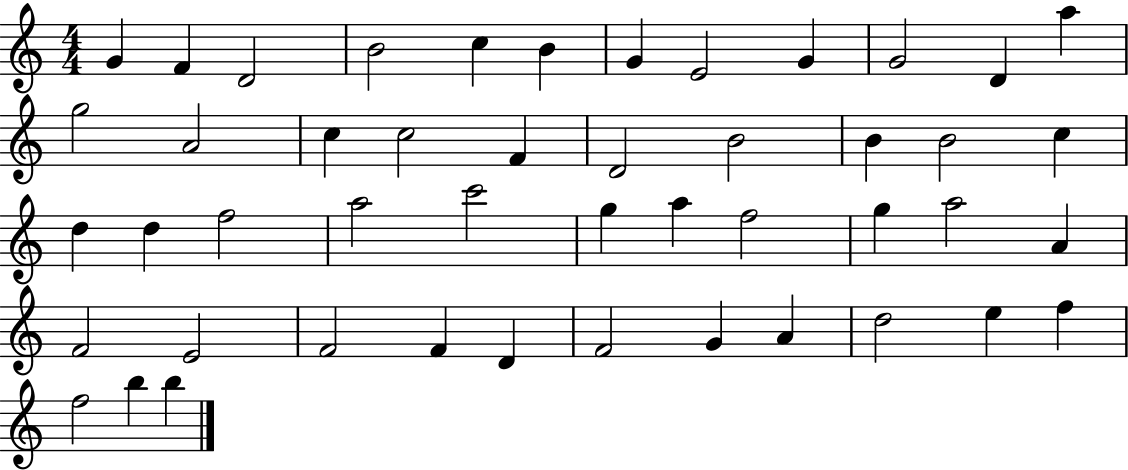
G4/q F4/q D4/h B4/h C5/q B4/q G4/q E4/h G4/q G4/h D4/q A5/q G5/h A4/h C5/q C5/h F4/q D4/h B4/h B4/q B4/h C5/q D5/q D5/q F5/h A5/h C6/h G5/q A5/q F5/h G5/q A5/h A4/q F4/h E4/h F4/h F4/q D4/q F4/h G4/q A4/q D5/h E5/q F5/q F5/h B5/q B5/q